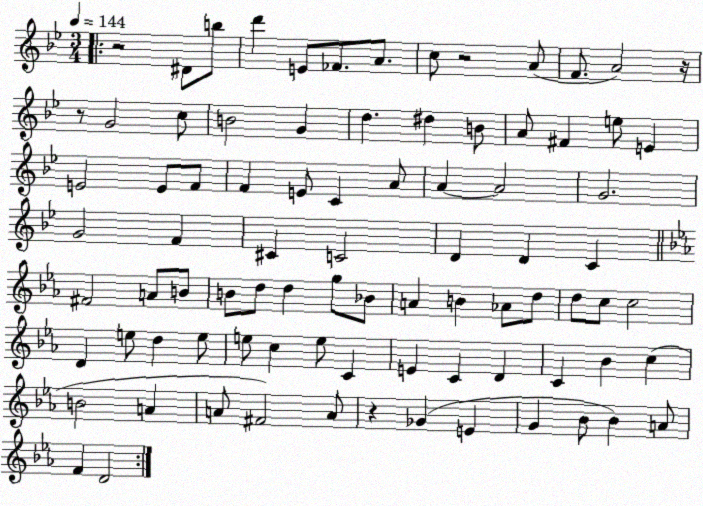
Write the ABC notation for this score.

X:1
T:
M:3/4
L:1/8
Q:1/4=144
K:Bb
|: z4 ^D =b | d'2 =E _F3/2 A3/2 | c z4 (A | F3/2 A4) z/2 |
z G4 c | =B4 G2 | d3 ^d2 =B | A ^F2 =e =E2 |
=E4 =E F | F2 =E C2 A | A2- A4 | G6 |
G4 F2 | ^C2 =C4 | D2 D2 C2 ||
K:Eb
^F4 =A =B | =B d d2 g _B | =A2 =B2 _A d | d c c4 |
D2 =e d2 =e | =e c2 =e C2 | =E2 C2 D2 | C2 B2 (c2 |
=B4 =A2 | =A ^F4) =A | z2 (_G2 =E2 | G2 B B2) =A |
F2 D4 :|